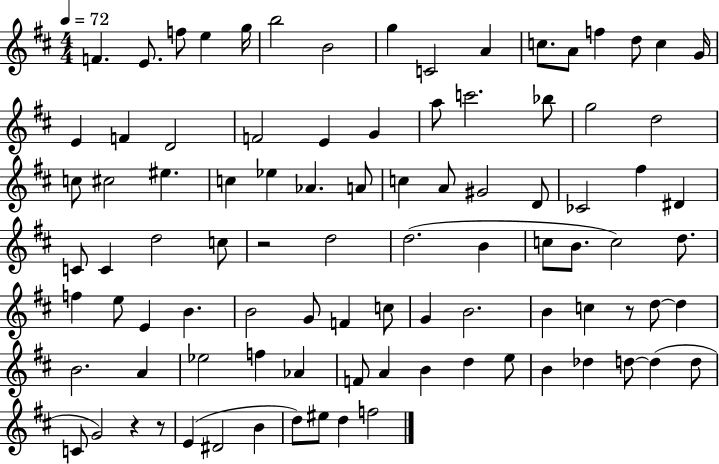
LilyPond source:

{
  \clef treble
  \numericTimeSignature
  \time 4/4
  \key d \major
  \tempo 4 = 72
  f'4. e'8. f''8 e''4 g''16 | b''2 b'2 | g''4 c'2 a'4 | c''8. a'8 f''4 d''8 c''4 g'16 | \break e'4 f'4 d'2 | f'2 e'4 g'4 | a''8 c'''2. bes''8 | g''2 d''2 | \break c''8 cis''2 eis''4. | c''4 ees''4 aes'4. a'8 | c''4 a'8 gis'2 d'8 | ces'2 fis''4 dis'4 | \break c'8 c'4 d''2 c''8 | r2 d''2 | d''2.( b'4 | c''8 b'8. c''2) d''8. | \break f''4 e''8 e'4 b'4. | b'2 g'8 f'4 c''8 | g'4 b'2. | b'4 c''4 r8 d''8~ d''4 | \break b'2. a'4 | ees''2 f''4 aes'4 | f'8 a'4 b'4 d''4 e''8 | b'4 des''4 d''8~ d''4( d''8 | \break c'8 g'2) r4 r8 | e'4( dis'2 b'4 | d''8) eis''8 d''4 f''2 | \bar "|."
}